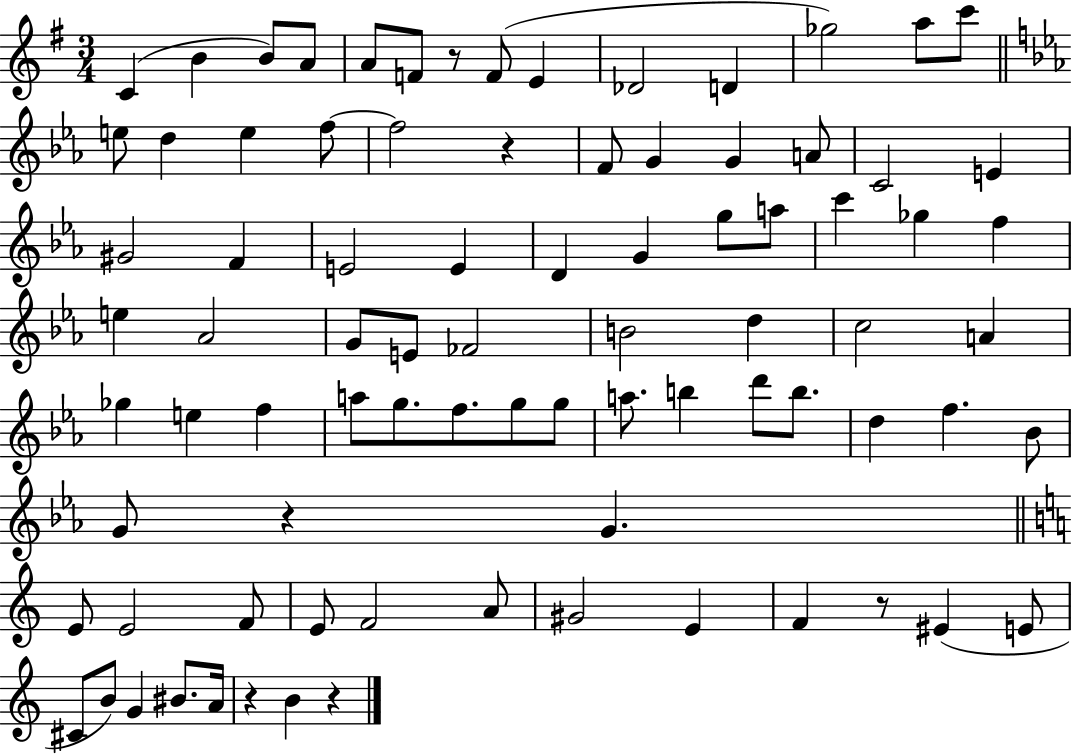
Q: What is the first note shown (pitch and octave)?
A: C4